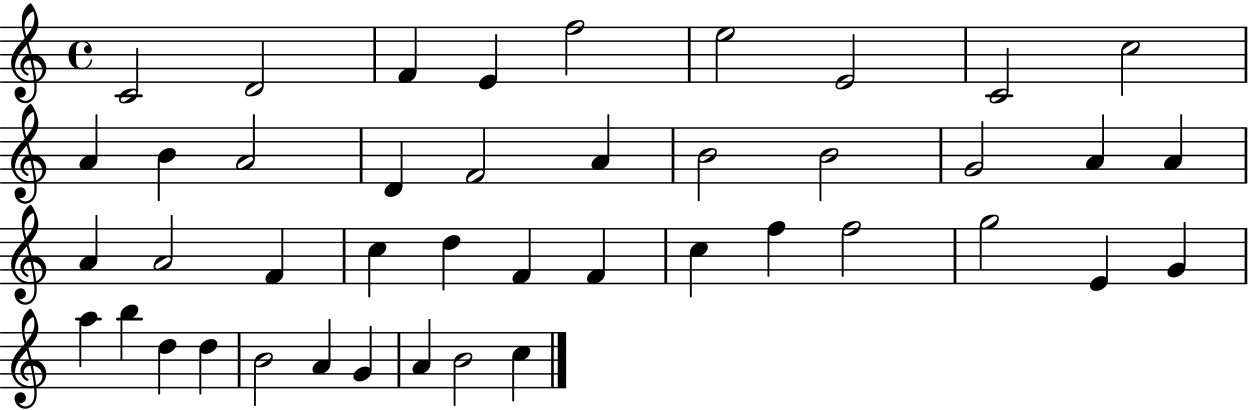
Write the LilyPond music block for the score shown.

{
  \clef treble
  \time 4/4
  \defaultTimeSignature
  \key c \major
  c'2 d'2 | f'4 e'4 f''2 | e''2 e'2 | c'2 c''2 | \break a'4 b'4 a'2 | d'4 f'2 a'4 | b'2 b'2 | g'2 a'4 a'4 | \break a'4 a'2 f'4 | c''4 d''4 f'4 f'4 | c''4 f''4 f''2 | g''2 e'4 g'4 | \break a''4 b''4 d''4 d''4 | b'2 a'4 g'4 | a'4 b'2 c''4 | \bar "|."
}